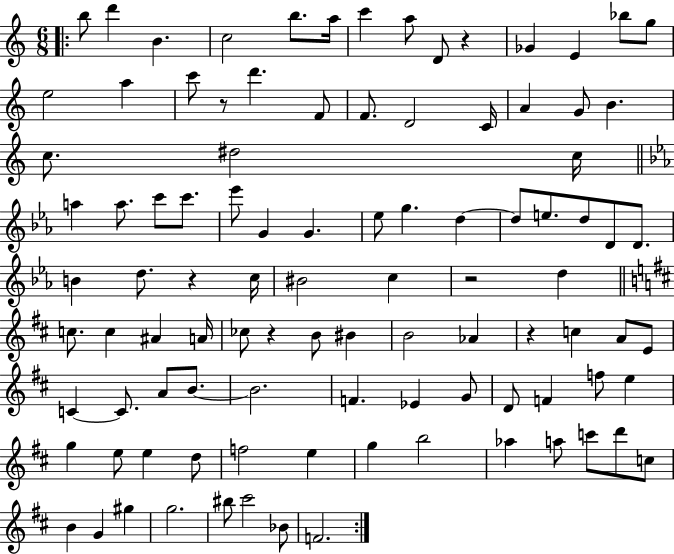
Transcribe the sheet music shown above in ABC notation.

X:1
T:
M:6/8
L:1/8
K:C
|: b d'2 B3 | c4 b3/2 a/2 | c'2 a D z2 | _G2 E2 _b =g |
e4 a2 | c' z d'3 F | F3/2 D4 C/2 | A2 G B3 |
c3/2 ^d4 c/2 ||
K:Eb
=a2 =a3/2 c' c'3/2 | e' G2 G3 | e g3 d2- | d =e3/2 d D D3/2 |
=B2 d3/2 z2 c/2 | ^B4 c2 | z4 d2 ||
K:D
=c3/2 =c2 ^A2 =A/2 | _c z2 B ^B2 | B4 _A2 | z2 =c2 A E |
=C2- =C3/2 A B3/2- | B6 | =F3 _E2 G | D =F2 =f e2 |
g2 e e2 d | =f4 e2 | g2 b4 | _a2 =a =c' d' =c |
B2 G2 ^g2 | g6 | ^b c'4 _B | =F6 :|